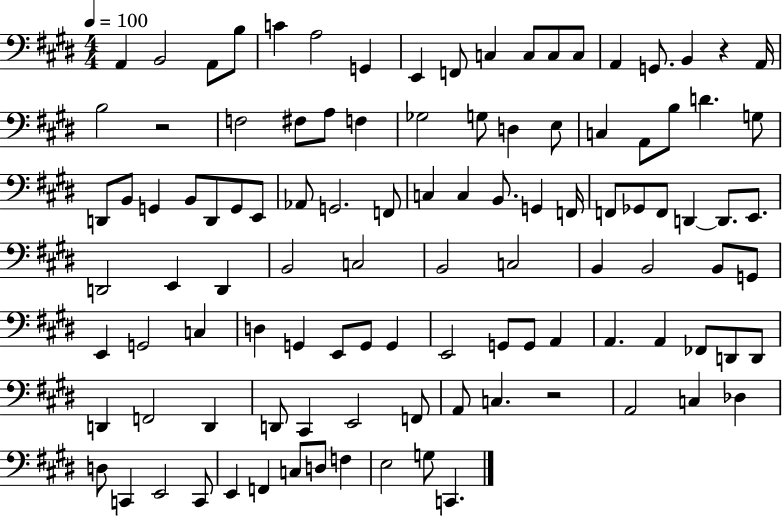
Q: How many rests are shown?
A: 3